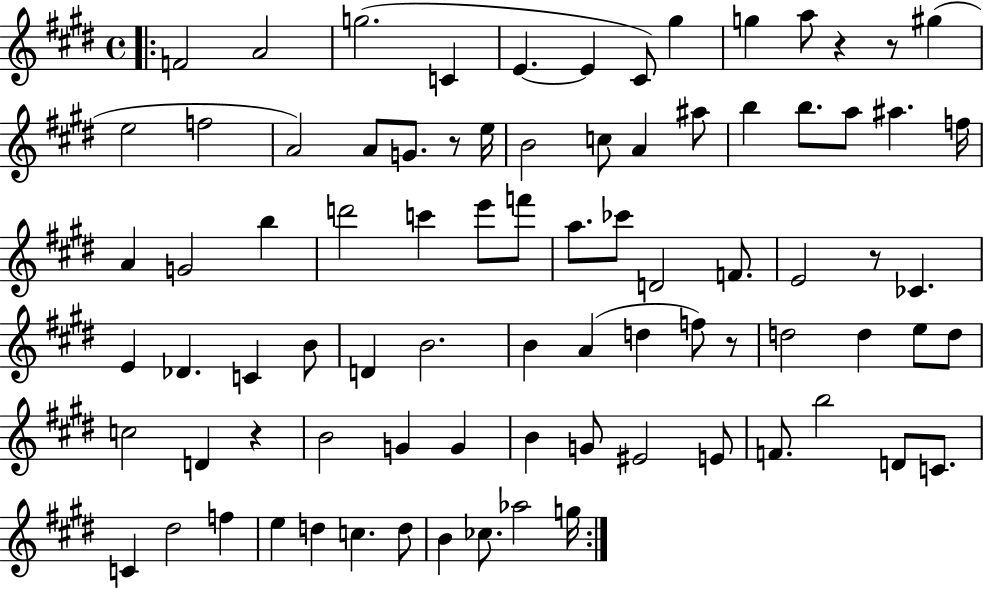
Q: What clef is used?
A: treble